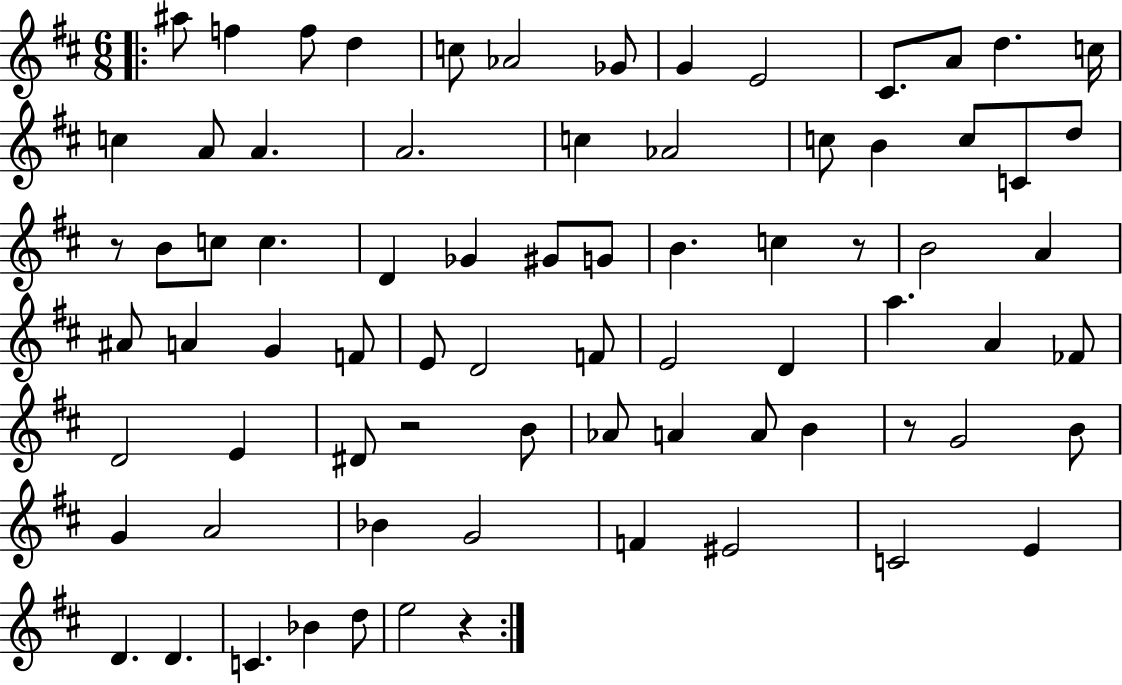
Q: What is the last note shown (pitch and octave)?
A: E5